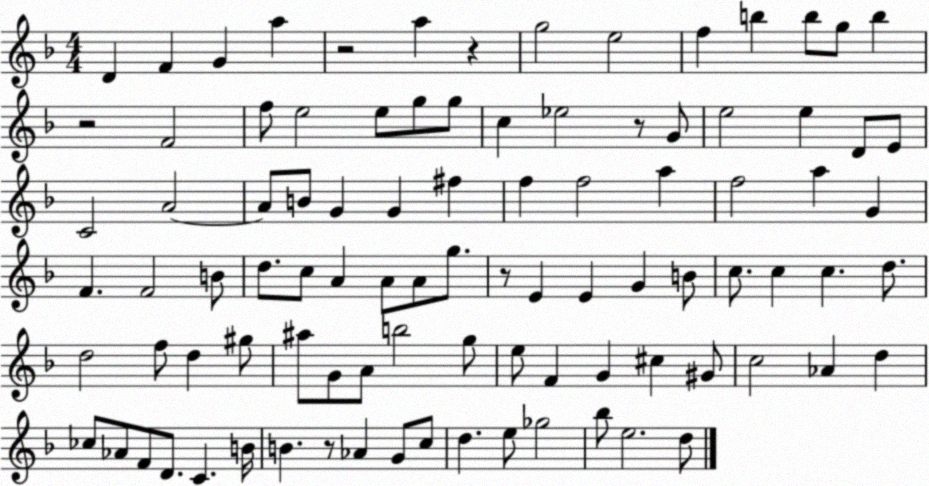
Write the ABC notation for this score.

X:1
T:
M:4/4
L:1/8
K:F
D2 F2 G2 a2 | z4 a2 z2 | g4 e4 | f2 =b2 =b g =b2 |
z4 F4 | f e4 e g g | c2 _e4 z G | e4 e2 D E |
C4 A4- | A =B G2 G2 ^f2 | f2 f4 a2 | f4 a2 G2 |
F3 F4 =B | d3/2 c A2 A A g3/2 | z E2 E2 G2 =B | c3/2 c2 c3 d3/2 |
d4 f d2 ^g | ^a G =A =b4 g | e F2 G2 ^c2 ^G | c4 _A2 d2 |
_c _A F D3/2 =C3 =B/2 | =B3 z _A2 G c | d3 e _g4 | b e6 d |]